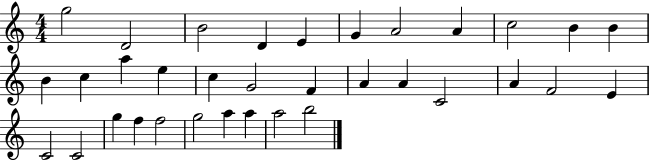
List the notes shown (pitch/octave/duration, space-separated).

G5/h D4/h B4/h D4/q E4/q G4/q A4/h A4/q C5/h B4/q B4/q B4/q C5/q A5/q E5/q C5/q G4/h F4/q A4/q A4/q C4/h A4/q F4/h E4/q C4/h C4/h G5/q F5/q F5/h G5/h A5/q A5/q A5/h B5/h